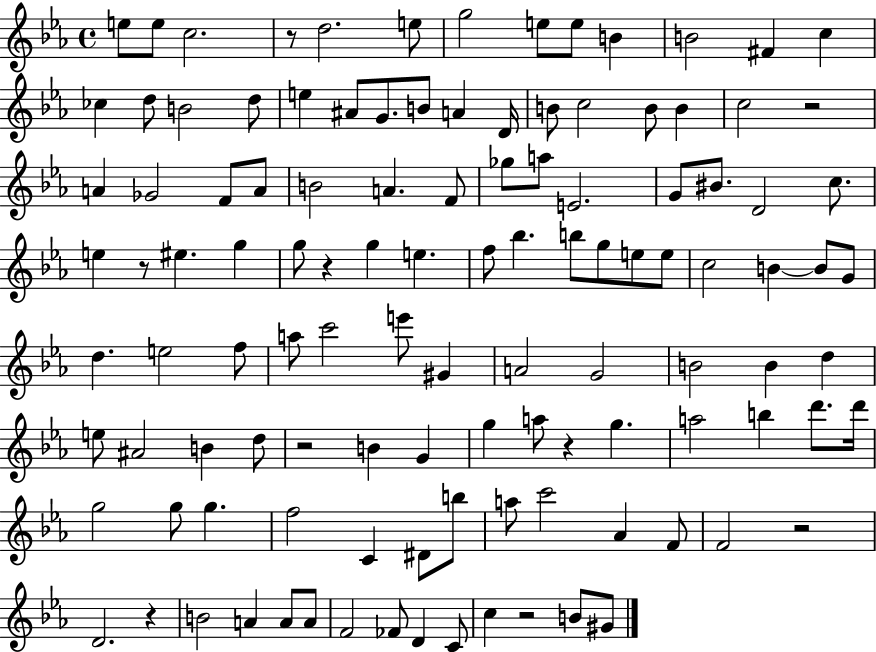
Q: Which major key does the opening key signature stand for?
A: Eb major